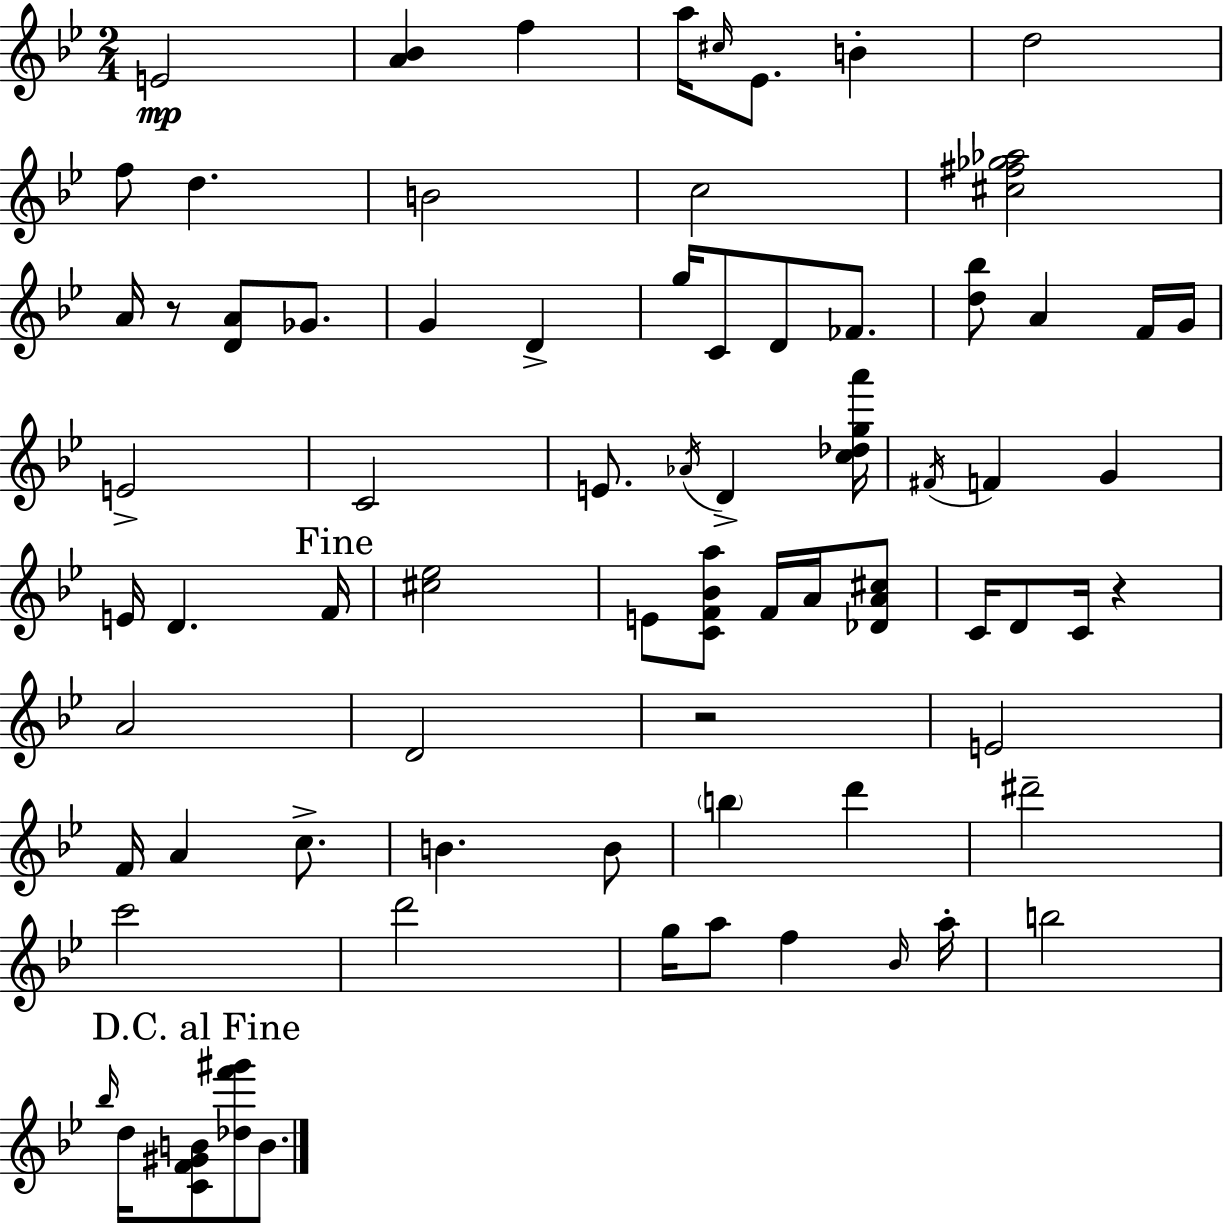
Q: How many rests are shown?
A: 3